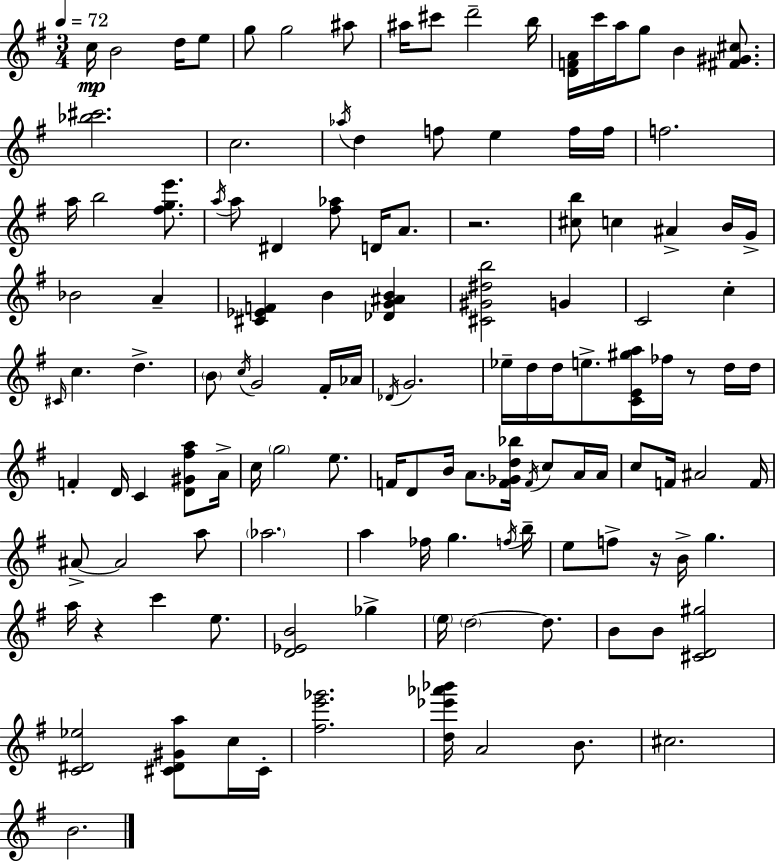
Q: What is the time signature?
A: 3/4